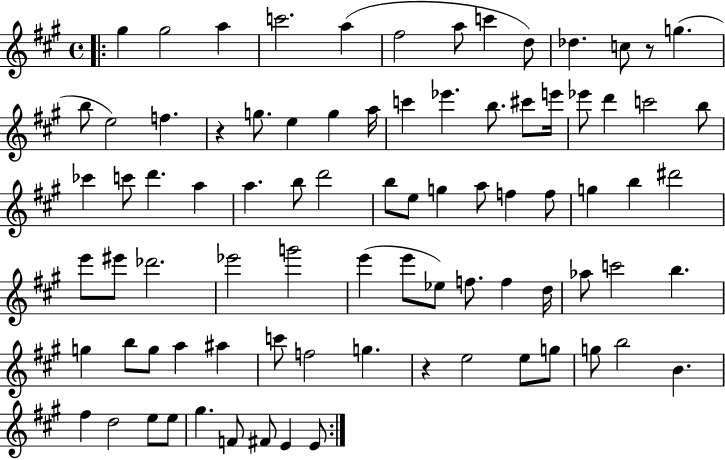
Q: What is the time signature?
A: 4/4